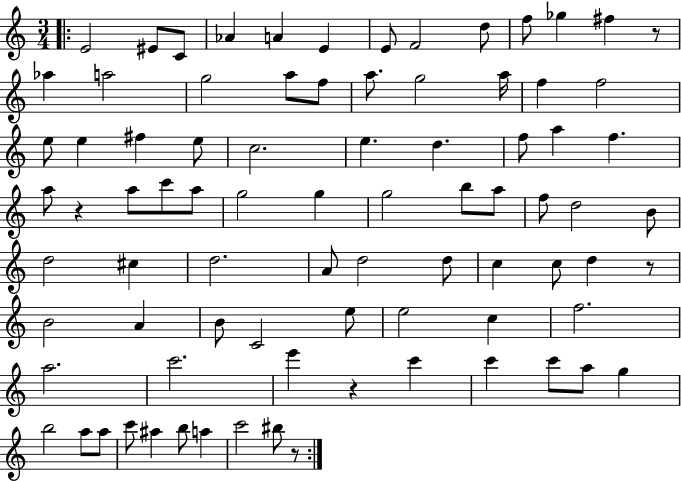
{
  \clef treble
  \numericTimeSignature
  \time 3/4
  \key c \major
  \repeat volta 2 { \bar ".|:" e'2 eis'8 c'8 | aes'4 a'4 e'4 | e'8 f'2 d''8 | f''8 ges''4 fis''4 r8 | \break aes''4 a''2 | g''2 a''8 f''8 | a''8. g''2 a''16 | f''4 f''2 | \break e''8 e''4 fis''4 e''8 | c''2. | e''4. d''4. | f''8 a''4 f''4. | \break a''8 r4 a''8 c'''8 a''8 | g''2 g''4 | g''2 b''8 a''8 | f''8 d''2 b'8 | \break d''2 cis''4 | d''2. | a'8 d''2 d''8 | c''4 c''8 d''4 r8 | \break b'2 a'4 | b'8 c'2 e''8 | e''2 c''4 | f''2. | \break a''2. | c'''2. | e'''4 r4 c'''4 | c'''4 c'''8 a''8 g''4 | \break b''2 a''8 a''8 | c'''8 ais''4 b''8 a''4 | c'''2 bis''8 r8 | }
}